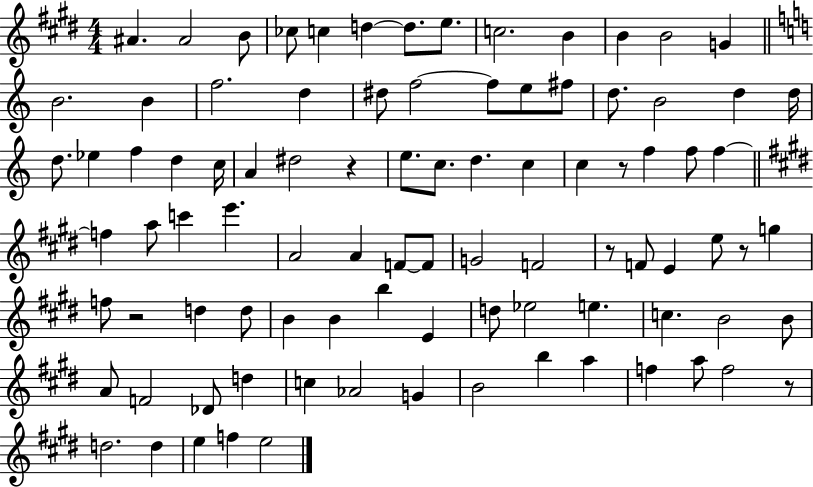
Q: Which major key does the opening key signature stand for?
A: E major